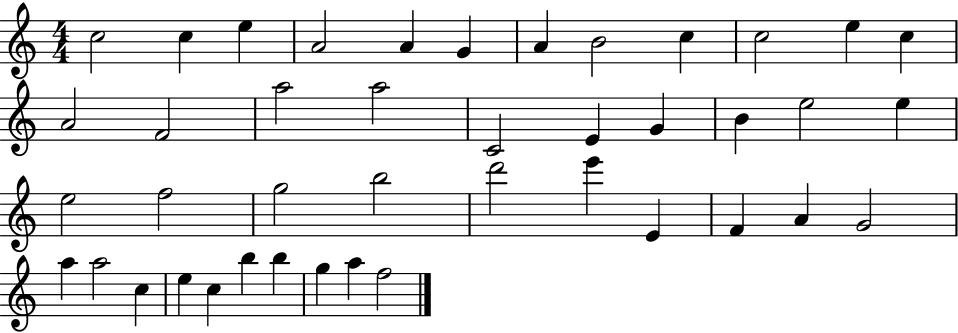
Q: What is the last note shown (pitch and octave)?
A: F5